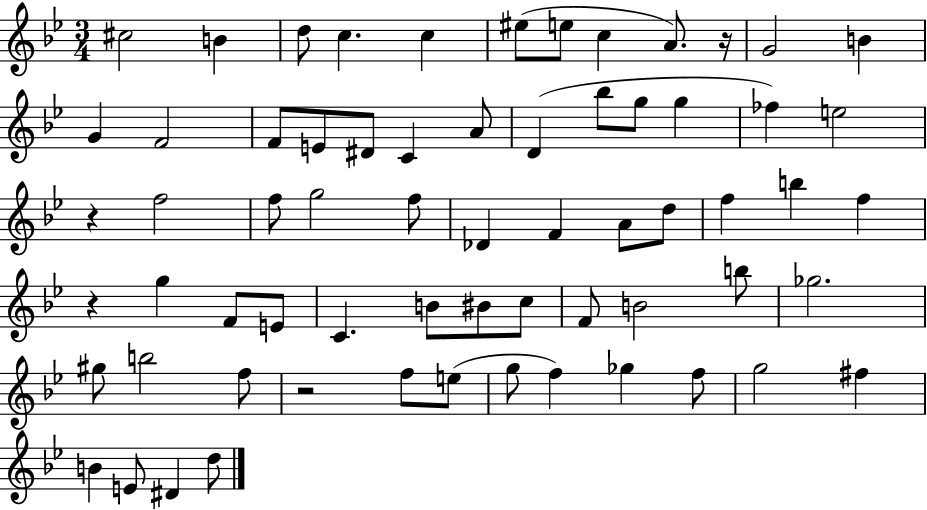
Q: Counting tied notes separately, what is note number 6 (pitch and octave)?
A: E#5